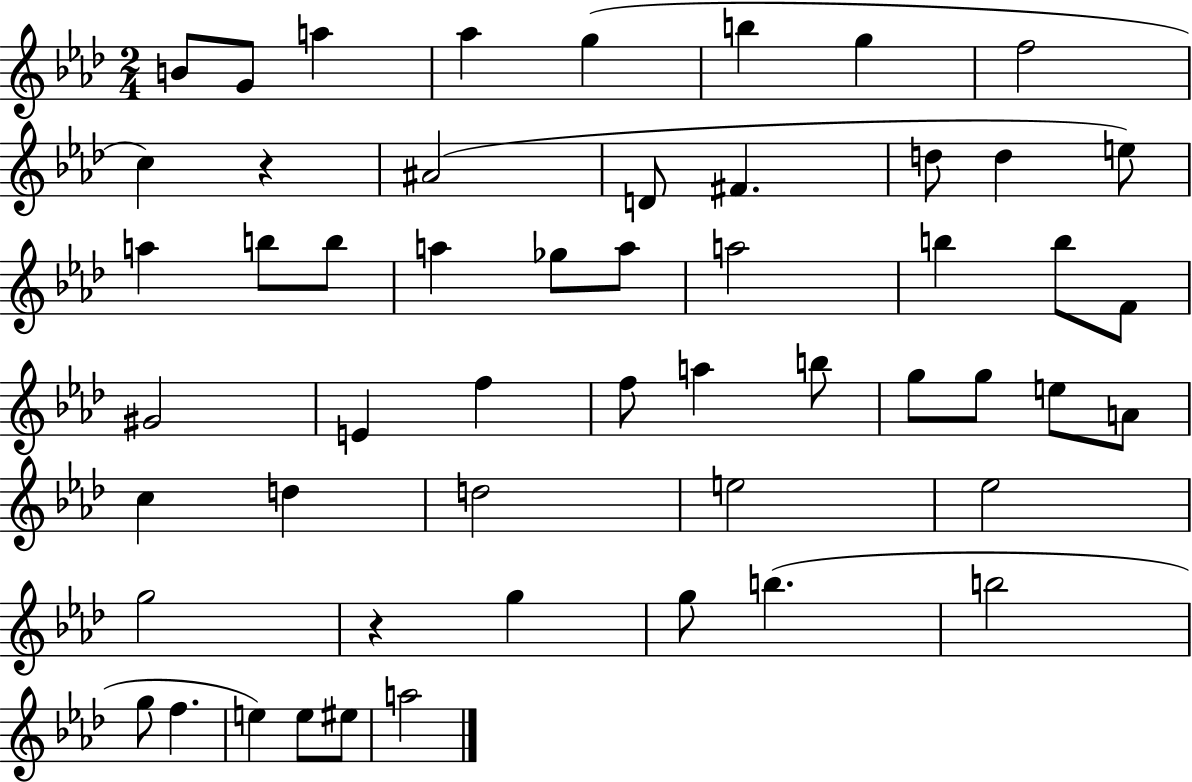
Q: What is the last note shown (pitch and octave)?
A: A5